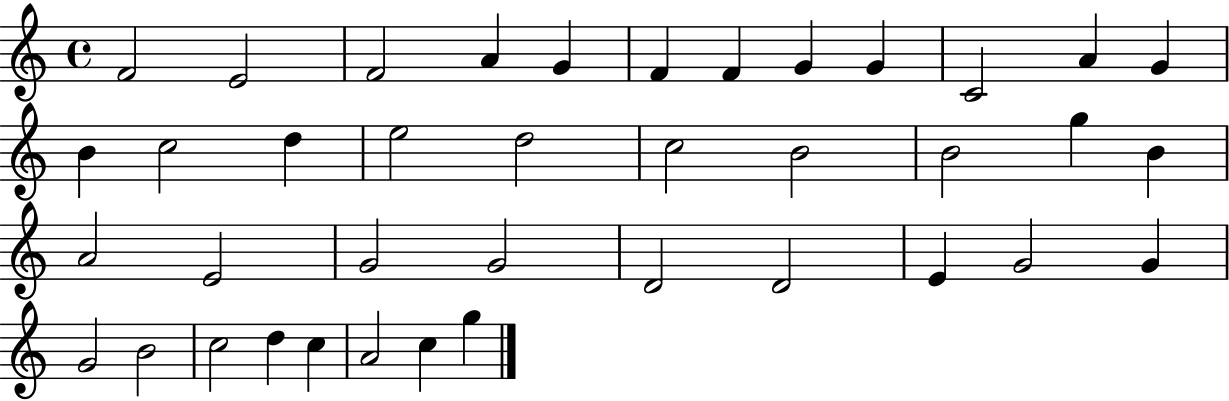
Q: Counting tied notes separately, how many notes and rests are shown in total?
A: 39